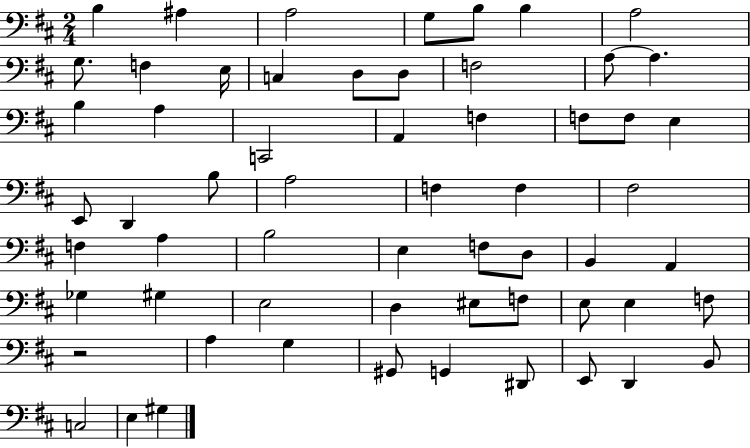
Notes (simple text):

B3/q A#3/q A3/h G3/e B3/e B3/q A3/h G3/e. F3/q E3/s C3/q D3/e D3/e F3/h A3/e A3/q. B3/q A3/q C2/h A2/q F3/q F3/e F3/e E3/q E2/e D2/q B3/e A3/h F3/q F3/q F#3/h F3/q A3/q B3/h E3/q F3/e D3/e B2/q A2/q Gb3/q G#3/q E3/h D3/q E#3/e F3/e E3/e E3/q F3/e R/h A3/q G3/q G#2/e G2/q D#2/e E2/e D2/q B2/e C3/h E3/q G#3/q